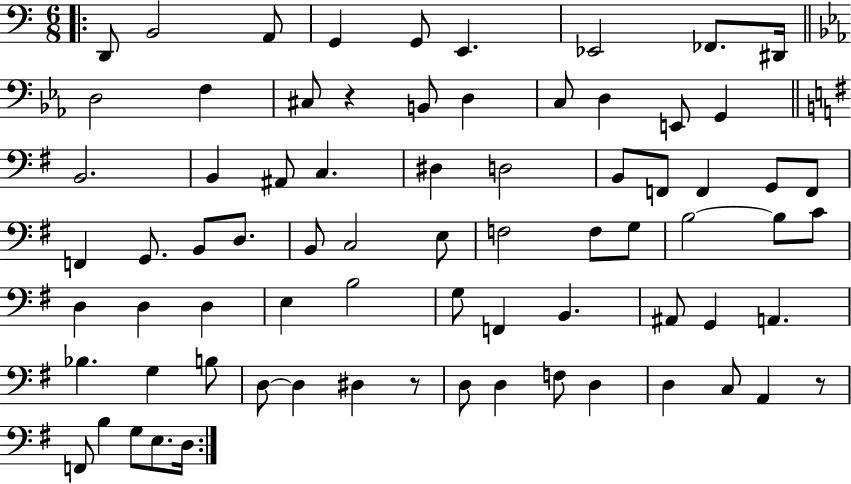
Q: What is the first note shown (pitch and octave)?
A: D2